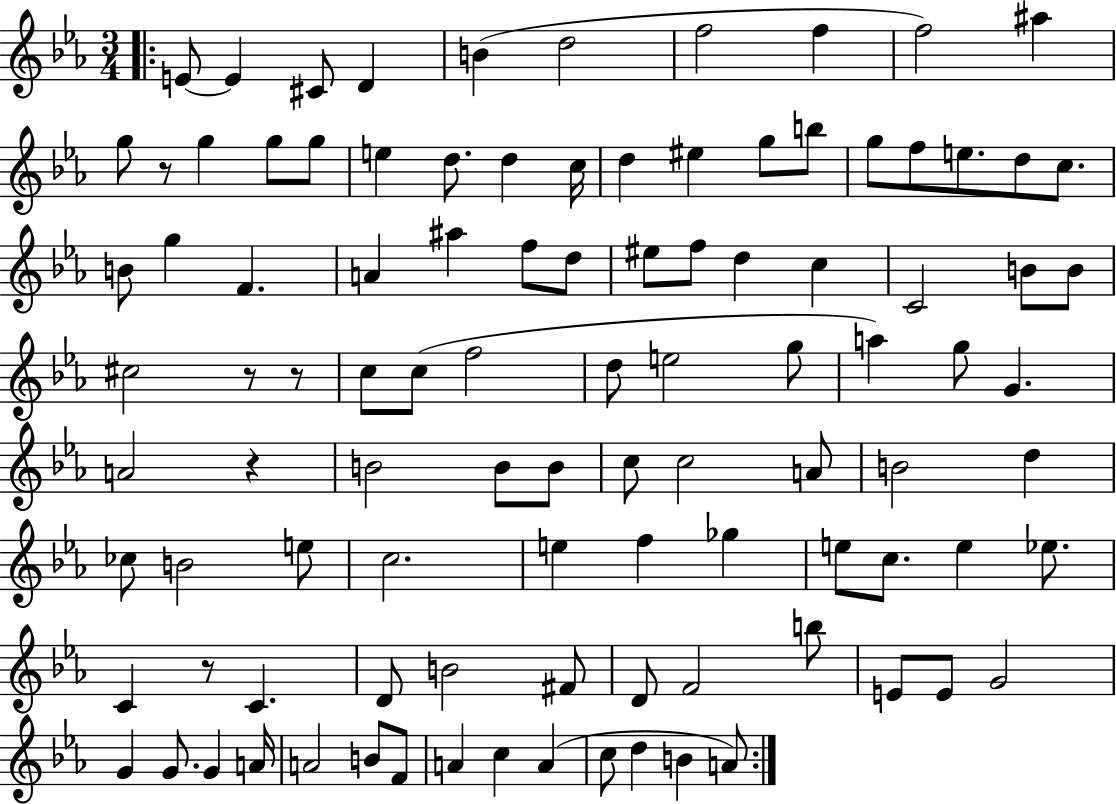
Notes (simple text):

E4/e E4/q C#4/e D4/q B4/q D5/h F5/h F5/q F5/h A#5/q G5/e R/e G5/q G5/e G5/e E5/q D5/e. D5/q C5/s D5/q E#5/q G5/e B5/e G5/e F5/e E5/e. D5/e C5/e. B4/e G5/q F4/q. A4/q A#5/q F5/e D5/e E#5/e F5/e D5/q C5/q C4/h B4/e B4/e C#5/h R/e R/e C5/e C5/e F5/h D5/e E5/h G5/e A5/q G5/e G4/q. A4/h R/q B4/h B4/e B4/e C5/e C5/h A4/e B4/h D5/q Cb5/e B4/h E5/e C5/h. E5/q F5/q Gb5/q E5/e C5/e. E5/q Eb5/e. C4/q R/e C4/q. D4/e B4/h F#4/e D4/e F4/h B5/e E4/e E4/e G4/h G4/q G4/e. G4/q A4/s A4/h B4/e F4/e A4/q C5/q A4/q C5/e D5/q B4/q A4/e